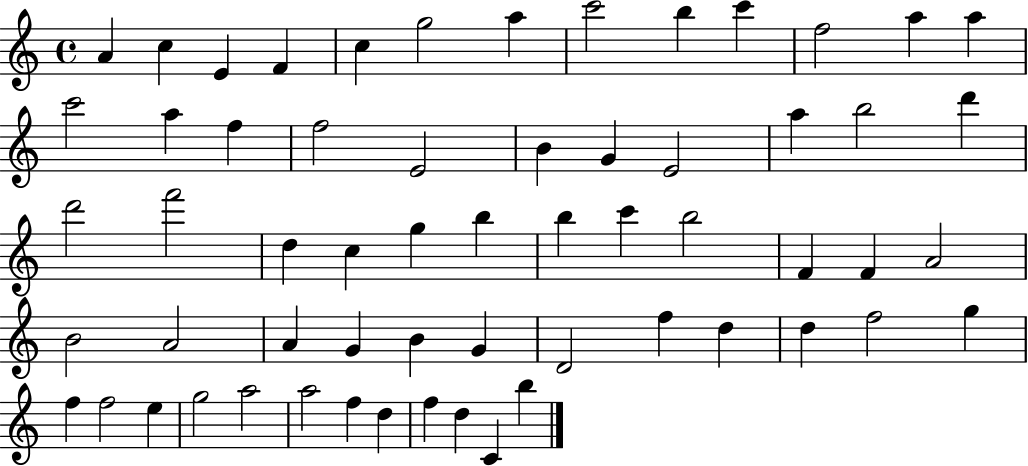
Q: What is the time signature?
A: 4/4